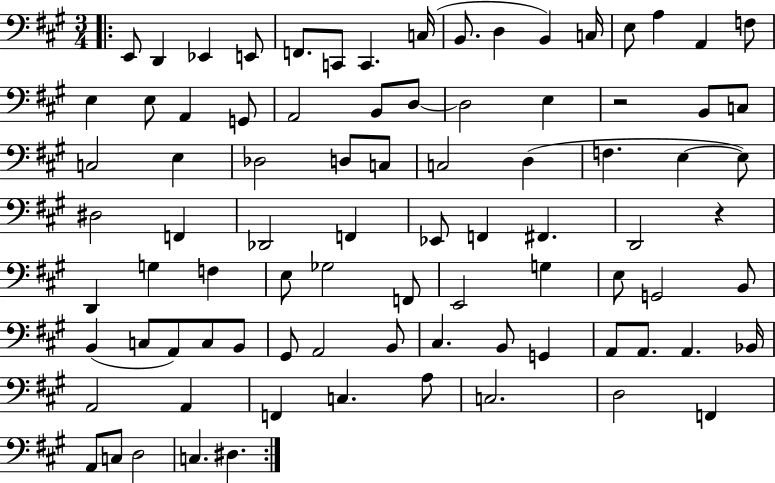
{
  \clef bass
  \numericTimeSignature
  \time 3/4
  \key a \major
  \repeat volta 2 { \bar ".|:" e,8 d,4 ees,4 e,8 | f,8. c,8 c,4. c16( | b,8. d4 b,4) c16 | e8 a4 a,4 f8 | \break e4 e8 a,4 g,8 | a,2 b,8 d8~ | d2 e4 | r2 b,8 c8 | \break c2 e4 | des2 d8 c8 | c2 d4( | f4. e4~ e8) | \break dis2 f,4 | des,2 f,4 | ees,8 f,4 fis,4. | d,2 r4 | \break d,4 g4 f4 | e8 ges2 f,8 | e,2 g4 | e8 g,2 b,8 | \break b,4( c8 a,8) c8 b,8 | gis,8 a,2 b,8 | cis4. b,8 g,4 | a,8 a,8. a,4. bes,16 | \break a,2 a,4 | f,4 c4. a8 | c2. | d2 f,4 | \break a,8 c8 d2 | c4. dis4. | }
}